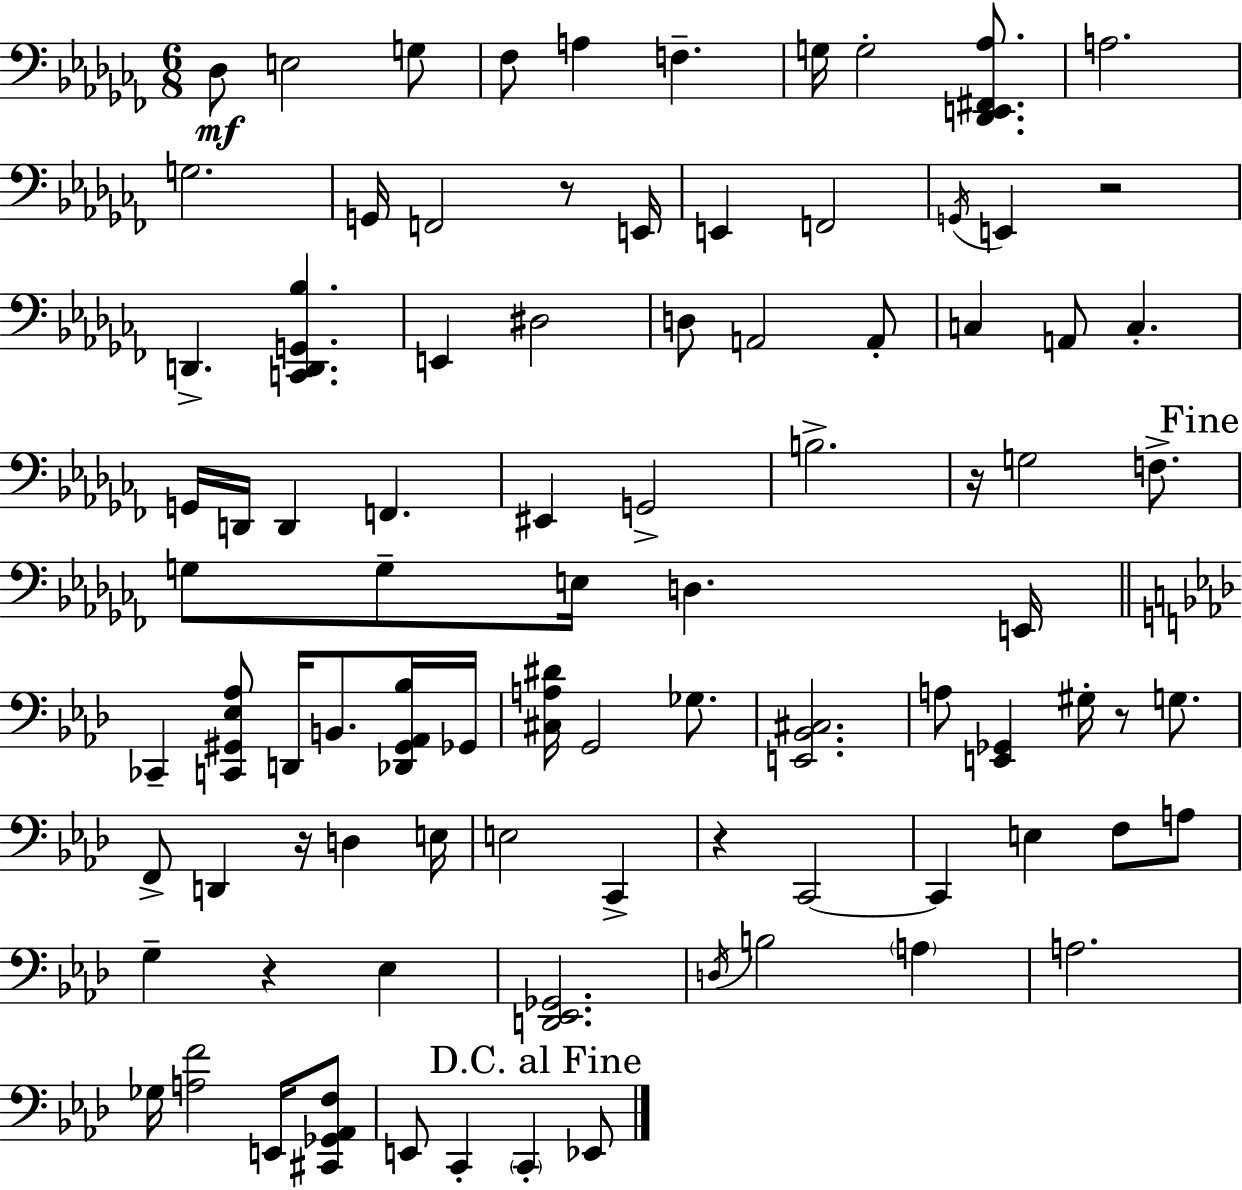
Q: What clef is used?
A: bass